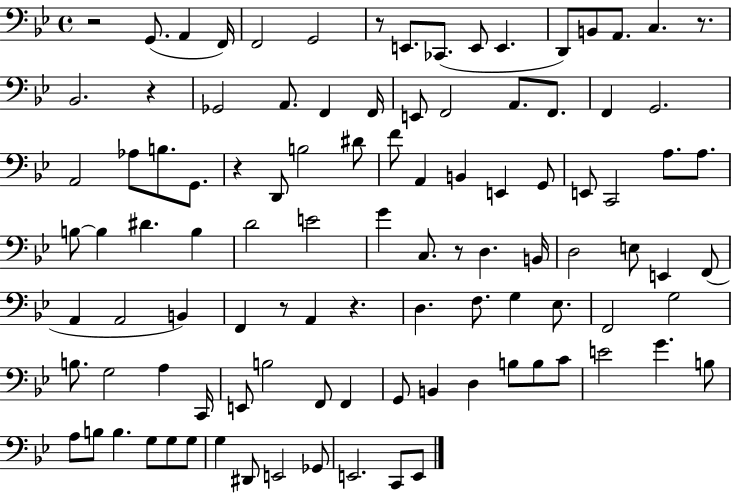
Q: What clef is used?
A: bass